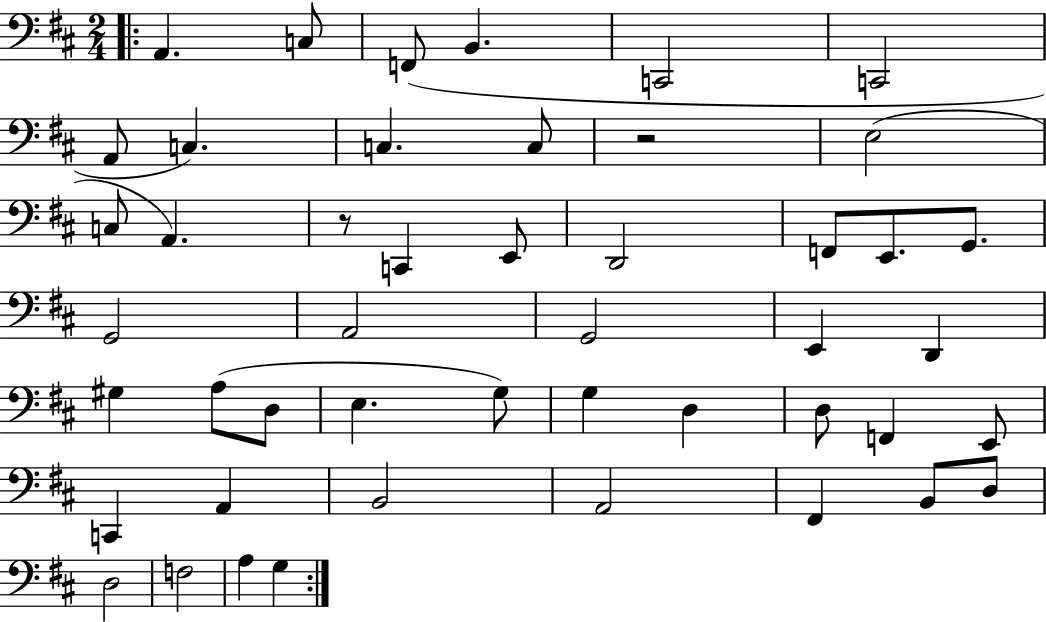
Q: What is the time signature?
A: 2/4